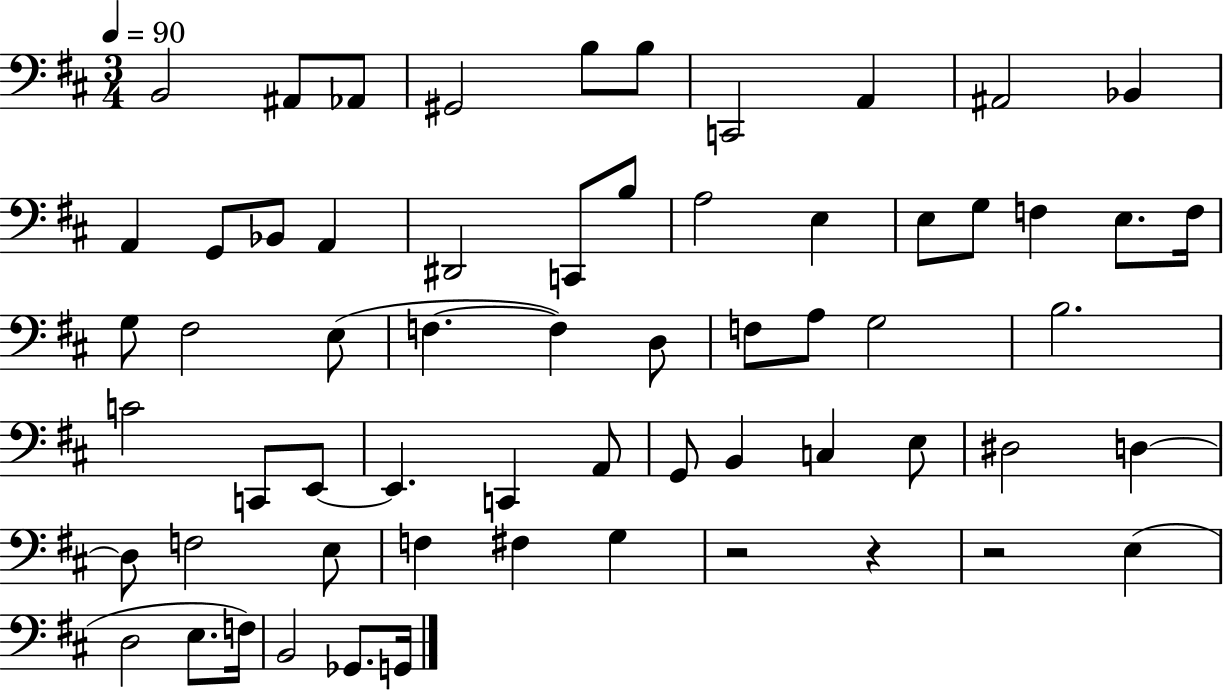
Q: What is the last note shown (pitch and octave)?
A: G2